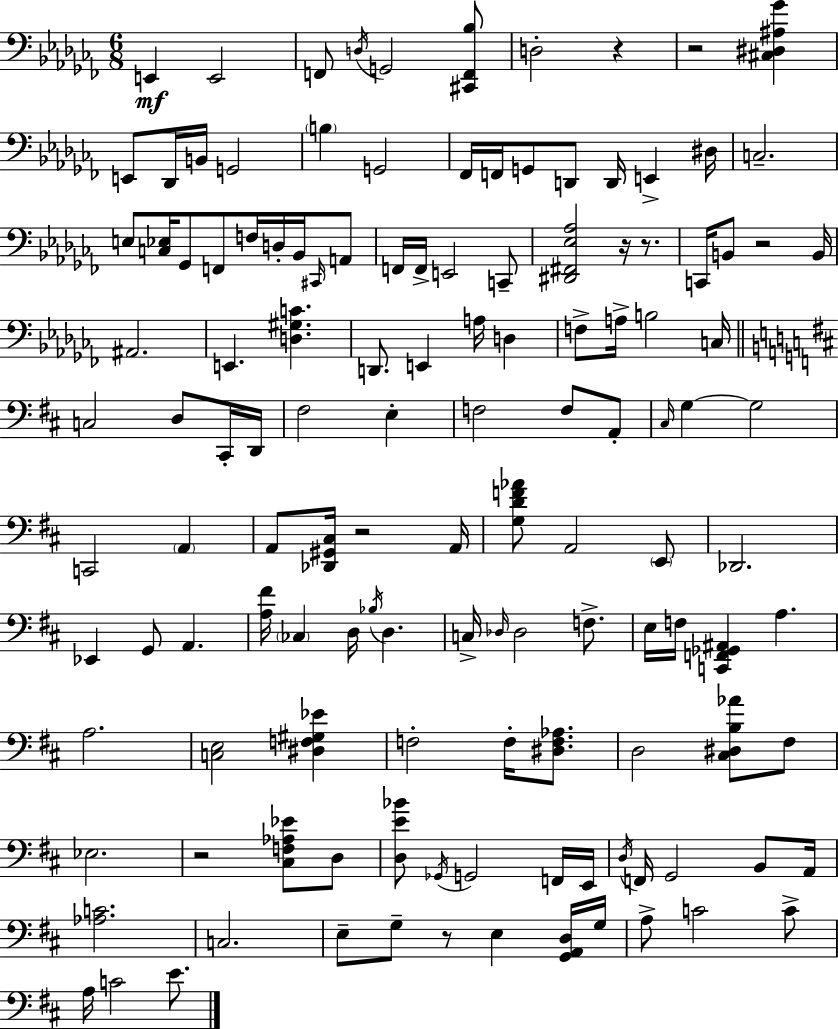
E2/q E2/h F2/e {D3/s} G2/h [C#2,F2,Bb3]/e D3/h R/q R/h [C#3,D#3,A#3,Gb4]/q E2/e Db2/s B2/s G2/h B3/q G2/h Fb2/s F2/s G2/e D2/e D2/s E2/q D#3/s C3/h. E3/e [C3,Eb3]/s Gb2/e F2/e F3/s D3/s Bb2/s {C#2/s} A2/e F2/s F2/s E2/h C2/e [D#2,F#2,Eb3,Ab3]/h R/s R/e. C2/s B2/e R/h B2/s A#2/h. E2/q. [D3,G#3,C4]/q. D2/e. E2/q A3/s D3/q F3/e A3/s B3/h C3/s C3/h D3/e C#2/s D2/s F#3/h E3/q F3/h F3/e A2/e {C#3/s} G3/q G3/h C2/h A2/q A2/e [Db2,G#2,C#3]/s R/h A2/s [G3,D4,F4,Ab4]/e A2/h E2/e Db2/h. Eb2/q G2/e A2/q. [A3,F#4]/s Cb3/q D3/s {Bb3/s} D3/q. C3/s {Db3/s} Db3/h F3/e. E3/s F3/s [C2,F2,Gb2,A#2]/q A3/q. A3/h. [C3,E3]/h [D#3,F3,G#3,Eb4]/q F3/h F3/s [D#3,F3,Ab3]/e. D3/h [C#3,D#3,B3,Ab4]/e F#3/e Eb3/h. R/h [C#3,F3,Ab3,Eb4]/e D3/e [D3,E4,Bb4]/e {Gb2/s} G2/h F2/s E2/s {D3/s} F2/s G2/h B2/e A2/s [Ab3,C4]/h. C3/h. E3/e G3/e R/e E3/q [G2,A2,D3]/s G3/s A3/e C4/h C4/e A3/s C4/h E4/e.